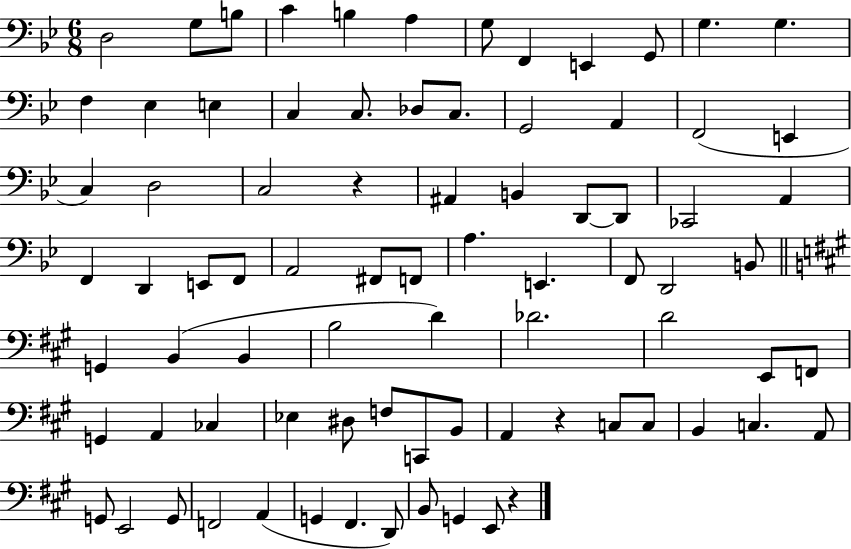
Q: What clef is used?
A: bass